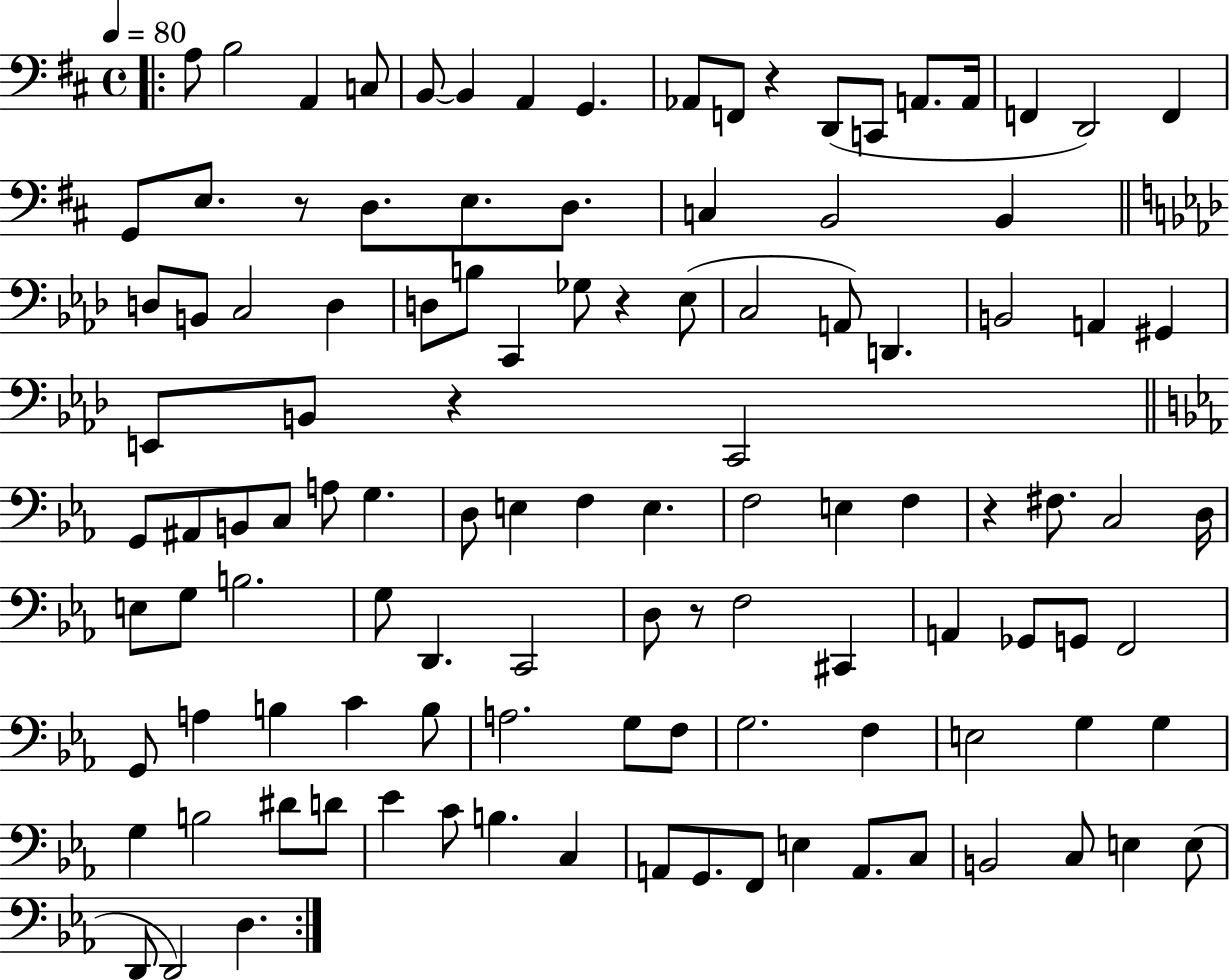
X:1
T:
M:C
L:1/8
Q:1/4=80
K:D clef=bass
|: A, B,4 A,,2 =C, | B,,- B,,2 A,,2 G,,3 | _A,, =F,, z2 (D,, =C,, =A,,3/2 =A,,/2 | =F,,2 D,,4) =F,,2 |
G,, E,3/2 z D,3/2 E,3/2 D,3/2 | =C,2 B,,4 B,,2 ||
K:Ab clef=bass
=D, =B,, C,4 =D,2 | =D, =B, C,,2 _G, z2 (E, | C,4 =A,,) =D,,3 | =B,,4 =A,,2 ^G,,2 |
=E,, =B,, z2 C,,4 ||
K:Cm clef=bass
G,, ^A,, =B,, C, =A, G,3 | D, =E,2 F,2 =E,3 | F,4 =E,2 F,2 | z2 ^F,3/2 C,4 D,/2 |
=E, G, =B,6 | G, D,,3 C,,4 | D, z F,4 ^C,,2 | =A,,2 _G,, =G,, F,,4 |
G,, =A,2 =B,2 C2 =B, | =A,6 G, F, | G,6 F,2 | =E,4 G,2 G,2 |
G,2 =B,4 ^D =D | E2 C =B,3 C,2 | =A,, G,,3/2 F,, =E,2 =A,,3/2 C, | =B,,4 C, =E,2 (=E, |
D,, D,,4) D,3 :|